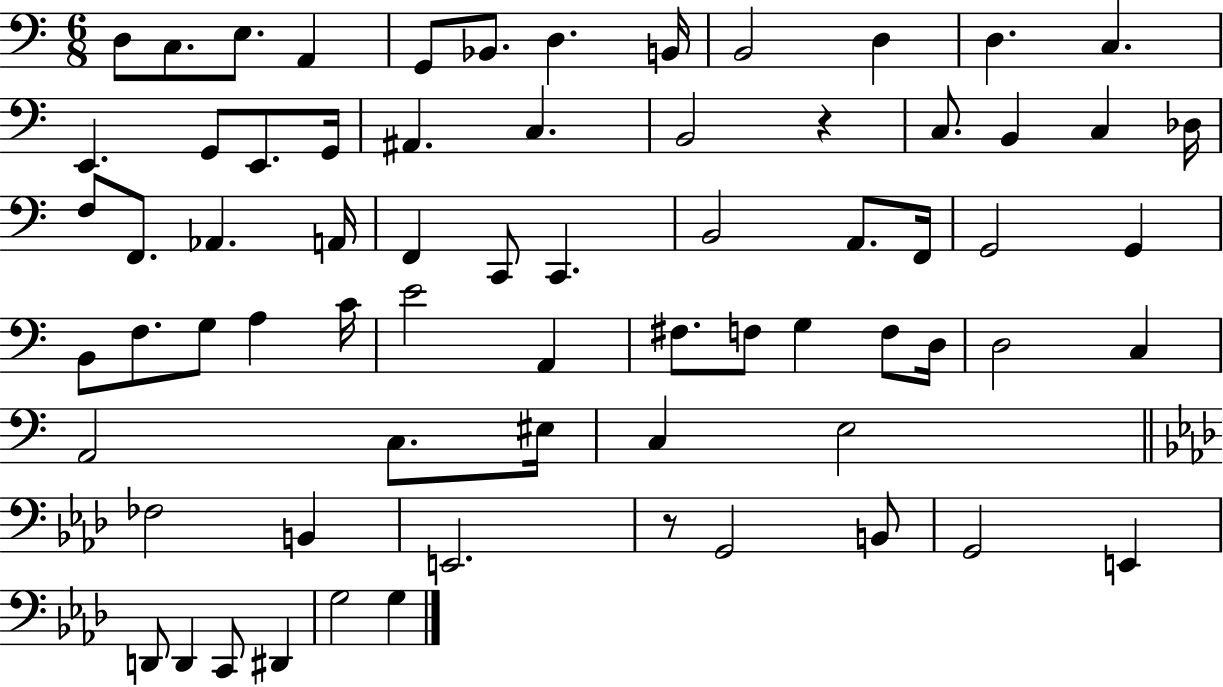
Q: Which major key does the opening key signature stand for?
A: C major